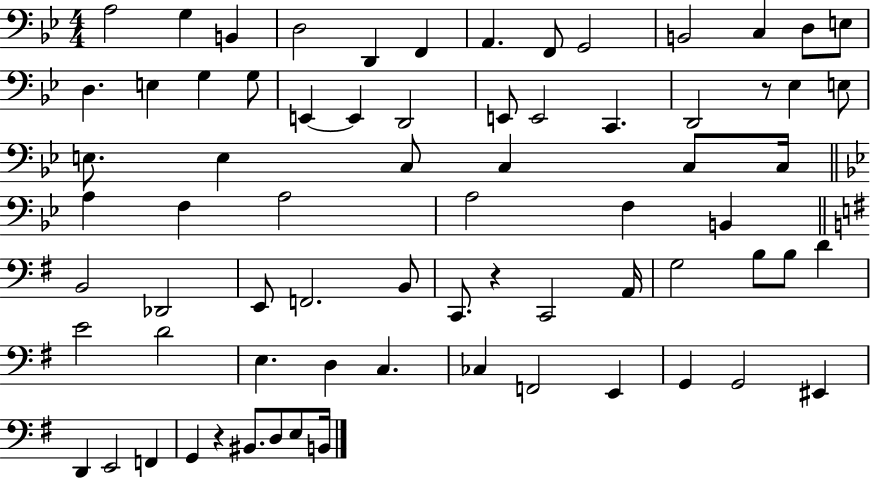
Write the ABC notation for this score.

X:1
T:
M:4/4
L:1/8
K:Bb clef=bass
A,4 G,2 =B,,2 | D,4 D,,2 F,,2 | A,,3 F,, G,,4 | =B,,4 C,2 D, =E, |
D,3 =E,2 G,2 G, | =E,,2- =E,,2 D,,4 | =E,, =E,,4 C,,3 | D,,4 z E,2 =E, |
=E,3/2 =E,2 C, C,2 C, C,/2 ||
K:Gm clef=bass
A,2 F,2 A,4 | A,4 F,2 =B,,2 ||
K:G clef=bass
B,,4 _D,,4 | E,, =F,,6 B,, | C,,3/2 z2 C,,4 A,,/2 | G,4 B, B, D2 |
E4 D4 | E,3 D,2 C,3 | _C,2 =F,,4 E,,2 | G,,2 G,,4 ^E,,2 |
D,,2 E,,4 =F,,2 | G,,2 z2 ^B,,3/2 D, E, =B,,/2 |]